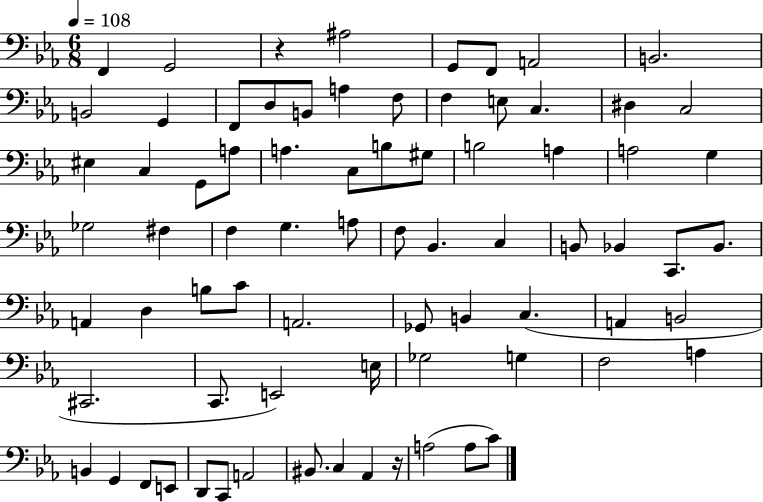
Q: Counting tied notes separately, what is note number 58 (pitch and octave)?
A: Gb3